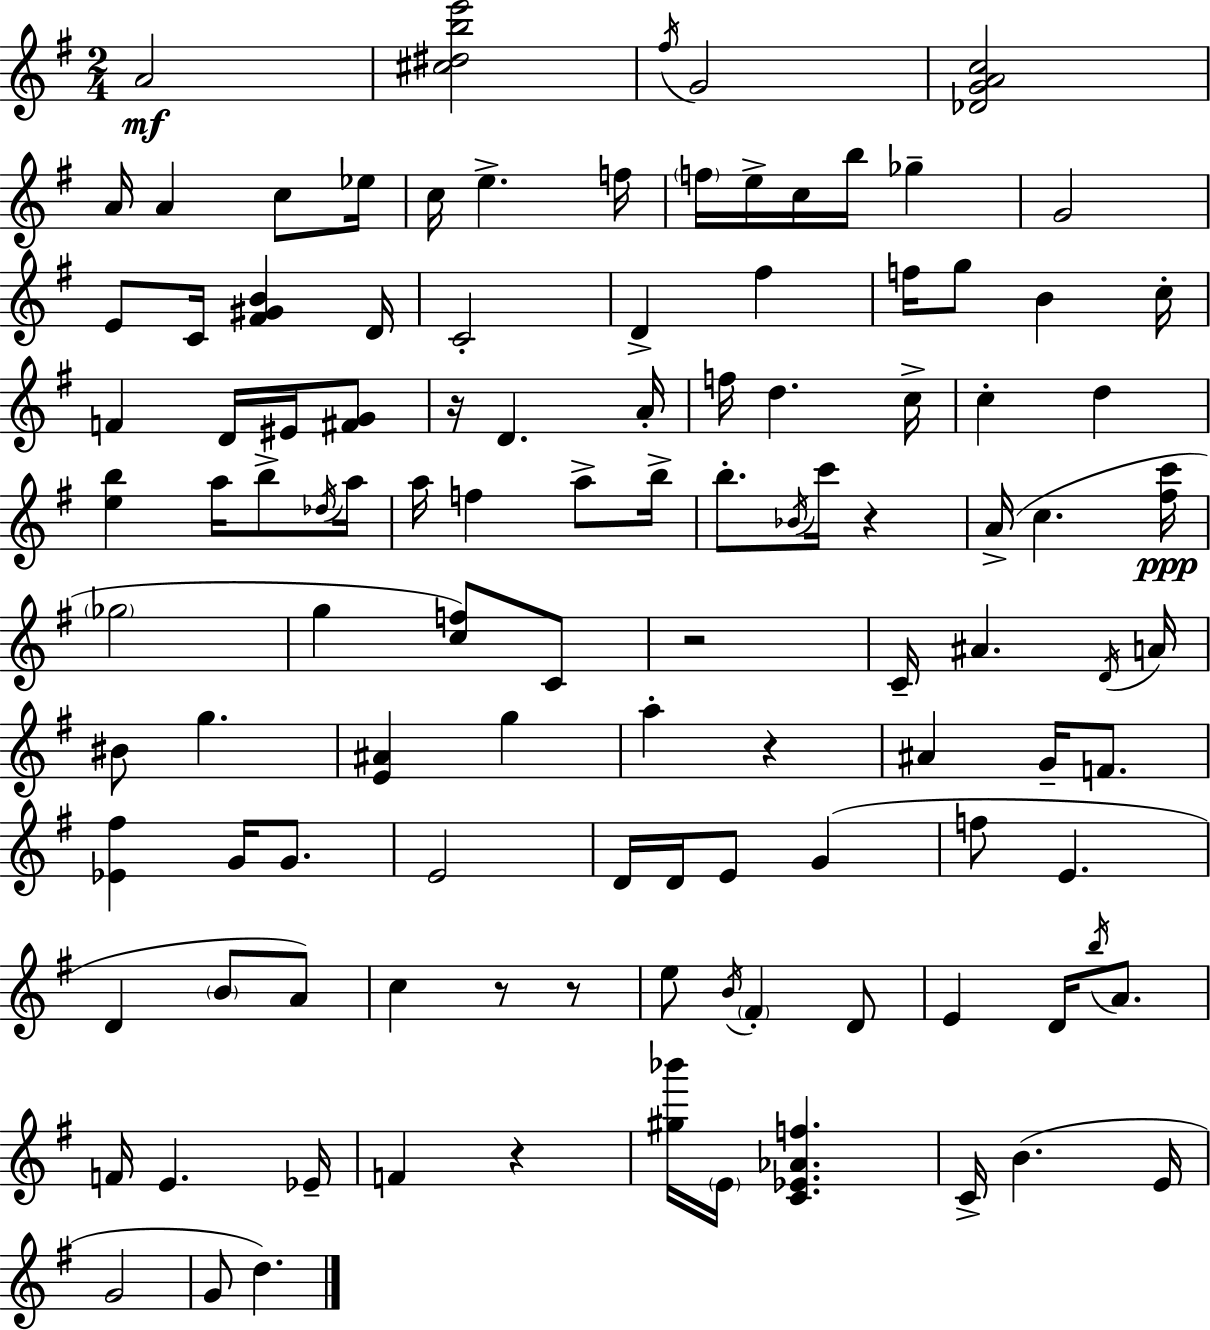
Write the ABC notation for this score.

X:1
T:
M:2/4
L:1/8
K:Em
!mf!A4 | [^c^dbe']4 | {/f/2} G4 | [_DGAc]4 |
A/2 A2 c _e/2 | c/2 !accent!e3 =f/2 | =f/2 !accent!e/2 c/2 b/2 !tenuto!_g2 | G4 |
E C/2 [F^GB]2 D/2 | .C4 | !accent!D2 f2 | =f/2 g B2 .c/2 |
=F2 D/2 ^E/2 [^FG] | z/2 D3 .A/2 | =f/2 d3 !accent!c/2 | .c2 d2 |
[eb]2 a/2 !accent!b {/_d/2} a/2 | a/2 =f2 !accent!a !accent!b/2 | .b3/2 {/_B/2} c'/2 z2 | (!accent!A/2 c3 !ppp![fc']/2 |
_g4 | g2 [c=f]) C | z4 | !tenuto!C/2 ^A3 {/D/2} =A/2 |
^B g3 | [E^A]2 g2 | .a2 z2 | ^A2 !tenuto!G/2 =F3/2 |
[_Ef]2 G/2 G3/2 | E4 | D/2 D/2 E (G2 | =f E3 |
D2 B A) | c2 z z | e {/B/2} .F2 D | E2 D/2 {/b/2} A3/2 |
=F/2 E3 !tenuto!_E/2 | =F2 z2 | [^g_b']/2 E/2 [C_E_A=f]3 | !accent!C/2 (B3 E/2 |
G4 | G d3) |]